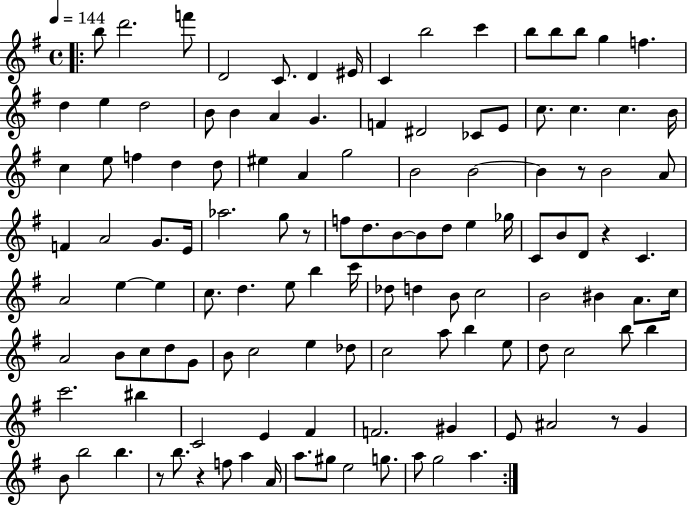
{
  \clef treble
  \time 4/4
  \defaultTimeSignature
  \key g \major
  \tempo 4 = 144
  \repeat volta 2 { \bar ".|:" b''8 d'''2. f'''8 | d'2 c'8. d'4 eis'16 | c'4 b''2 c'''4 | b''8 b''8 b''8 g''4 f''4. | \break d''4 e''4 d''2 | b'8 b'4 a'4 g'4. | f'4 dis'2 ces'8 e'8 | c''8. c''4. c''4. b'16 | \break c''4 e''8 f''4 d''4 d''8 | eis''4 a'4 g''2 | b'2 b'2~ | b'4 r8 b'2 a'8 | \break f'4 a'2 g'8. e'16 | aes''2. g''8 r8 | f''8 d''8. b'8~ b'8 d''8 e''4 ges''16 | c'8 b'8 d'8 r4 c'4. | \break a'2 e''4~ e''4 | c''8. d''4. e''8 b''4 c'''16 | des''8 d''4 b'8 c''2 | b'2 bis'4 a'8. c''16 | \break a'2 b'8 c''8 d''8 g'8 | b'8 c''2 e''4 des''8 | c''2 a''8 b''4 e''8 | d''8 c''2 b''8 b''4 | \break c'''2. bis''4 | c'2 e'4 fis'4 | f'2. gis'4 | e'8 ais'2 r8 g'4 | \break b'8 b''2 b''4. | r8 b''8. r4 f''8 a''4 a'16 | a''8. gis''8 e''2 g''8. | a''8 g''2 a''4. | \break }
}